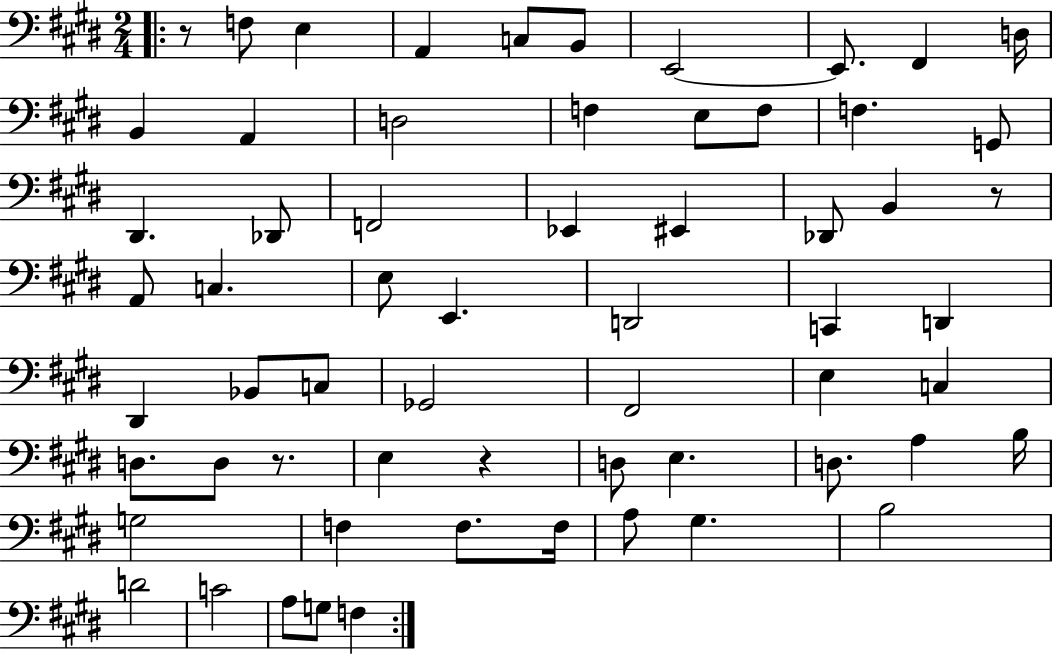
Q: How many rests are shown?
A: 4